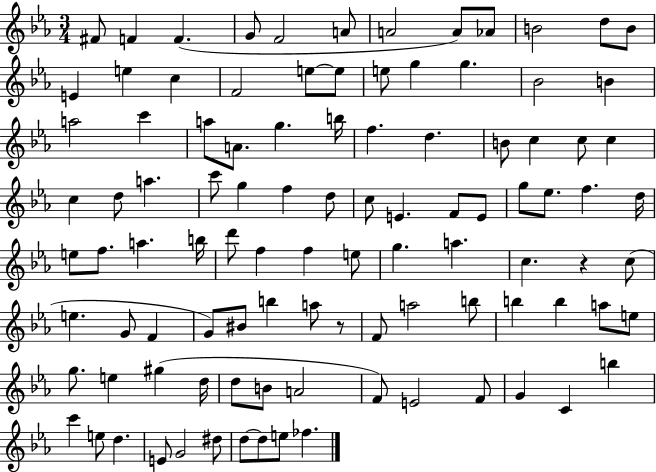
X:1
T:
M:3/4
L:1/8
K:Eb
^F =F2 (=F3 | G F4 =A | =A4 =A) _A | =B4 d =B |
=E2 =e2 c2 | F4 =e- =e | =e g2 g3 | B4 =B2 |
=a4 c'2 | =a =A3/2 g3 =b/2 | f3 d3 | =B c2 c c2 |
c2 d =a3 | c' g2 f2 d | c =E3 F =E | g e3/2 f3 d/2 |
=e f3/2 =a3 =b/2 | d' f2 f2 =e | g3 =a3 | c3 z2 (c |
=e3 G F2 | G) ^B =b2 =a z | F =a4 =b | =b2 =b2 =a =e |
g3/2 =e2 (^g2 d/2 | d =B =A4 | F) =E4 F | G2 C2 =b2 |
c'2 =e d3 | =E G4 ^d | d- d =e _f3 |]